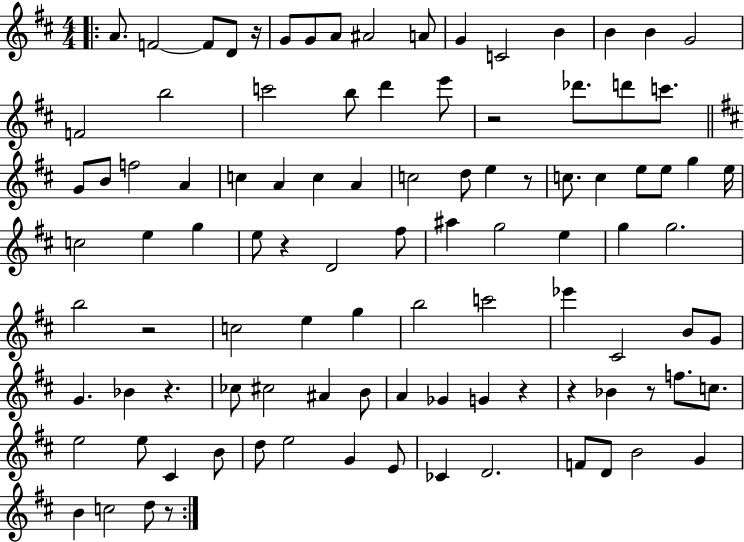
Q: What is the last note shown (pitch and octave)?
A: D5